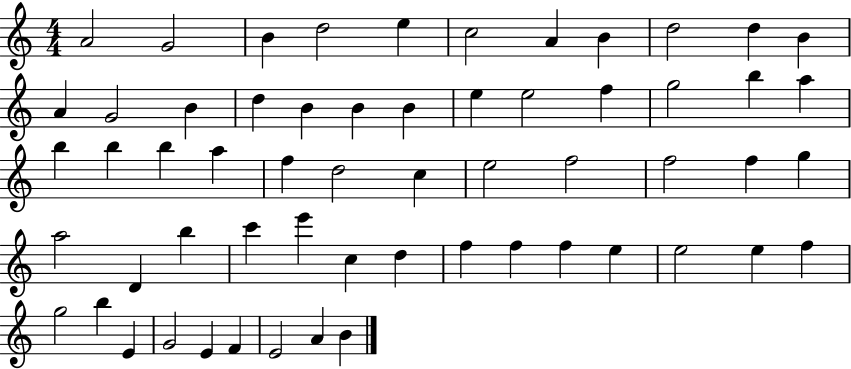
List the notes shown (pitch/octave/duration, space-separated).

A4/h G4/h B4/q D5/h E5/q C5/h A4/q B4/q D5/h D5/q B4/q A4/q G4/h B4/q D5/q B4/q B4/q B4/q E5/q E5/h F5/q G5/h B5/q A5/q B5/q B5/q B5/q A5/q F5/q D5/h C5/q E5/h F5/h F5/h F5/q G5/q A5/h D4/q B5/q C6/q E6/q C5/q D5/q F5/q F5/q F5/q E5/q E5/h E5/q F5/q G5/h B5/q E4/q G4/h E4/q F4/q E4/h A4/q B4/q